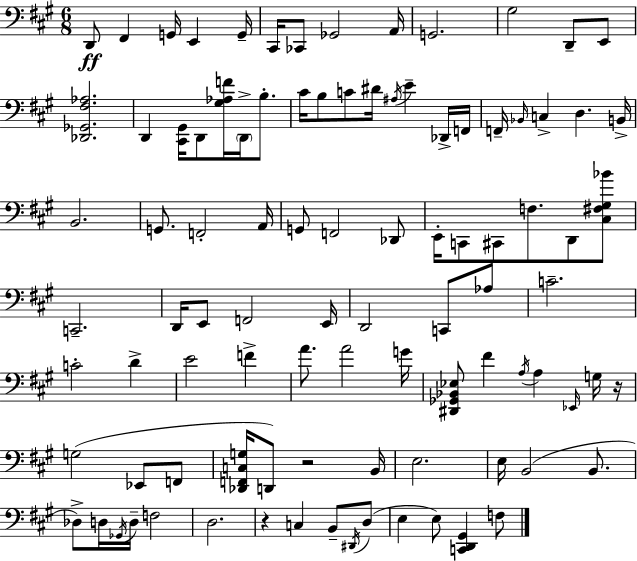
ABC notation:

X:1
T:
M:6/8
L:1/8
K:A clef=bass
!ff!D,, F,,2 =G,,/2 E,,2 !tenuto!=G,,/2 | C,,/2 _C,, _G,,4 A,,/2 | =G,,6 | G,4 !tenuto!D,, E,, |
[_D,,_G,,F,_A,]6 | D,,2 [C,,G,,]/2 D,, [G,_A,=F]/2 !accent!D,,/2 .B,3/2 | C/2 B, =C ^D/2 {/^A,/2} !tenuto!E2 !accent!_D,,/2 =F,,/2 | !tenuto!=F,,/2 {_B,,/2} !accent!=C,2 D,3 !accent!=B,,/2 |
B,,6 | =G,,3/2 .=F,,4 A,,/2 | =G,, =F,,4 _D,, | .E,,/2 =C,, ^C,, =F,3/2 D,, [^C,^F,G,_B] |
!tenuto!=C,,6 | D,,/2 E,, =F,,4 E,,/2 | D,,4 =C,, _A, | !tenuto!=C6 |
.=C4 !accent!D2 | E4 !accent!=F2 | A3/2 A4 =G/2 | [^D,,_G,,_B,,_E,] F2 {/A,/2} A,2 {_E,,/2} =G,/2 z/2 |
(=G,4 _E,, =F,, | [_D,,=F,,=C,=G,]/2 =D,,) z4 B,,/2 | E,6 | E,/2 (B,,4 B,,3/2 |
!accent!_D,) =D,/2 {/_G,,/2} !tenuto!=D,/2 =F,4 | D,6 | z2 =C,2 !tenuto!B,, {/^D,,/2} (=D, | E,2 E,) [=C,,D,,G,,]2 =F, |]